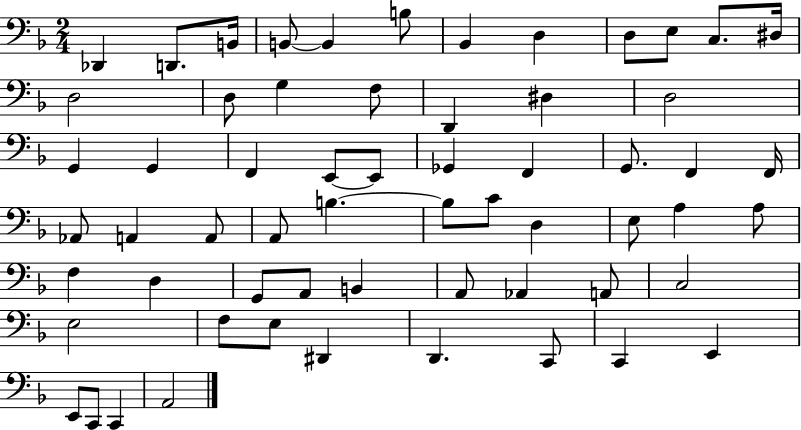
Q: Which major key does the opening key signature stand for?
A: F major